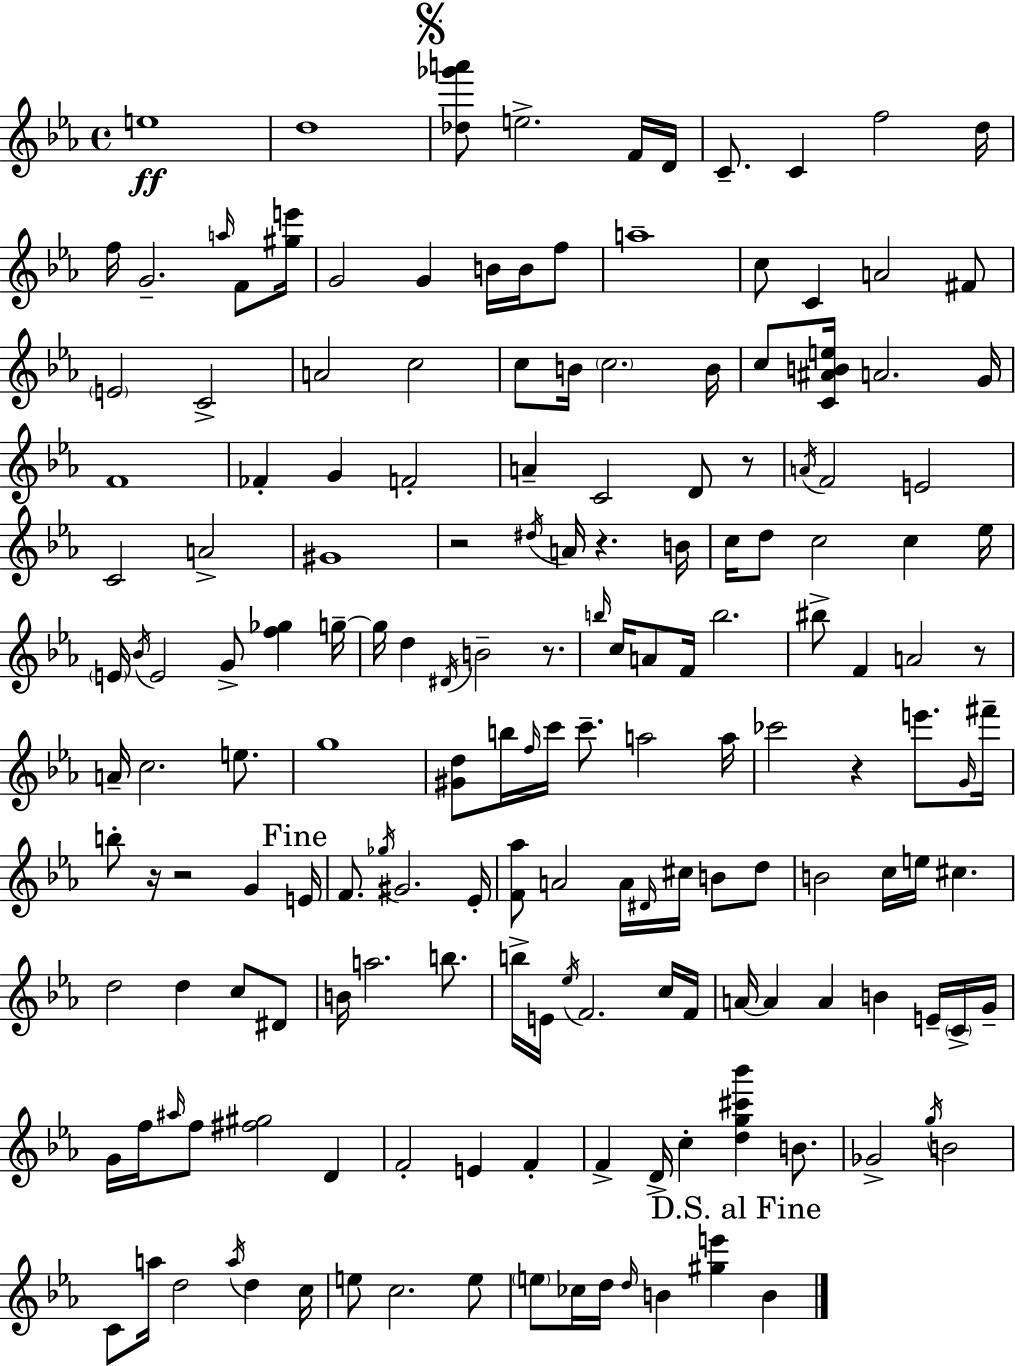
X:1
T:
M:C
L:1/8
K:Cm
!ff!=e8 | d8 !segno!| [_d_g'=a'] !accent!=e6 F/2 =D/2 | !tenuto!C3/2 C2 f4 d/2 |
f/2 !tenuto!G6 {=a/2} F [^g=e']/2 | G4 G2 =B/2 =B/2 f | !tenuto!=a8 | c C2 =A4 ^F |
=E4 !accent!C4 | =A4 c4 | c =B/2 c6 =B/2 | c [C^A=B=e]/2 =A6 G/2 |
F8 | ._F2 G2 .=F4 | !tenuto!=A2 C4 D z | {/=A/2} F4 =E4 |
C4 !accent!=A4 | ^G8 | z4 {/^d/2} =A/2 z3 =B/2 | c/2 d c4 c2 e/2 |
=E/2 {/B/2} =E4 !accent!G [f_g]2 !tenuto!=g/2- | g/2 d2 {/^D/2} !tenuto!=B4 z3/2 | {=b/2} c/2 =A F/2 =b6 | !accent!^b F2 =A4 z |
!tenuto!=A/2 c6 =e3/2 | g8 | [^Gd] =b/2 {f/2} c'/2 !tenuto!c'3/2 =a4 =a/2 | _c'4 z2 =e'3/2 {G/2} !tenuto!^f'/2 |
.=b z/2 z4 G2 =E/2 "^Fine"| F3/2 {/_g/2} ^G6 .E/2 | [Fa] =A4 =A/2 {^D/2} ^c/2 =B =d | =B4 c/2 =e/2 ^c3 |
d4 d2 c ^D | =B/2 =a6 =b3/2 | !accent!=b/2 =E/2 {/_e/2} F6 c/2 F/2 | =A/2- =A2 =A2 =B2 !tenuto!=E/2 !accent!C/2 !tenuto!G/2 |
G/2 f/2 {^a/2} f [^f^g]4 D2 | .F4 =E2 .F2 | !accent!F2 !accent!D/2 .c2 [dg^c'b']2 =B3/2 | !accent!_G4 {/=g/2} =B4 |
C =a/2 d4 {/=a/2} d2 c/2 | =e c6 =e | =e _c/2 d/2 {d/2} =B2 [^g=e']2 =B2 "^D.S. al Fine"|]